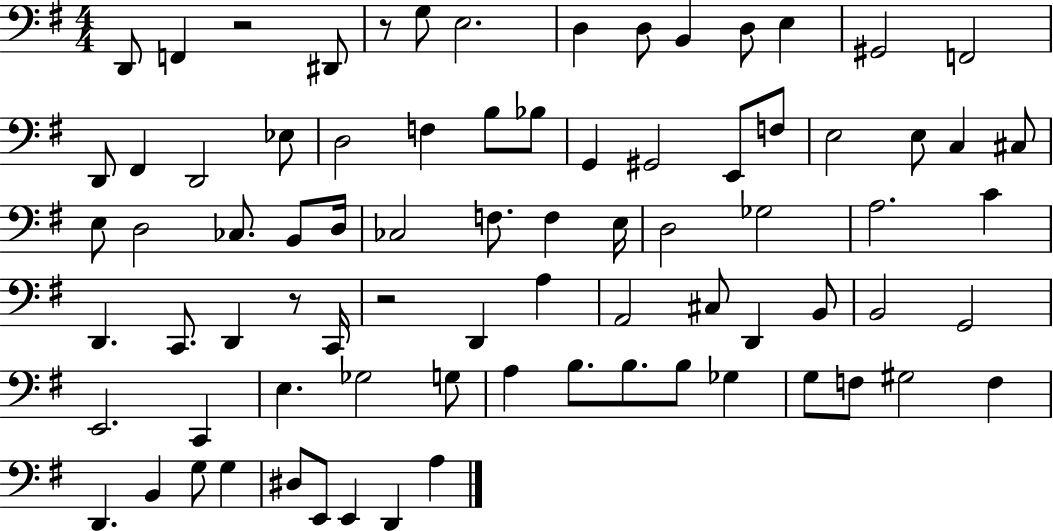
{
  \clef bass
  \numericTimeSignature
  \time 4/4
  \key g \major
  d,8 f,4 r2 dis,8 | r8 g8 e2. | d4 d8 b,4 d8 e4 | gis,2 f,2 | \break d,8 fis,4 d,2 ees8 | d2 f4 b8 bes8 | g,4 gis,2 e,8 f8 | e2 e8 c4 cis8 | \break e8 d2 ces8. b,8 d16 | ces2 f8. f4 e16 | d2 ges2 | a2. c'4 | \break d,4. c,8. d,4 r8 c,16 | r2 d,4 a4 | a,2 cis8 d,4 b,8 | b,2 g,2 | \break e,2. c,4 | e4. ges2 g8 | a4 b8. b8. b8 ges4 | g8 f8 gis2 f4 | \break d,4. b,4 g8 g4 | dis8 e,8 e,4 d,4 a4 | \bar "|."
}